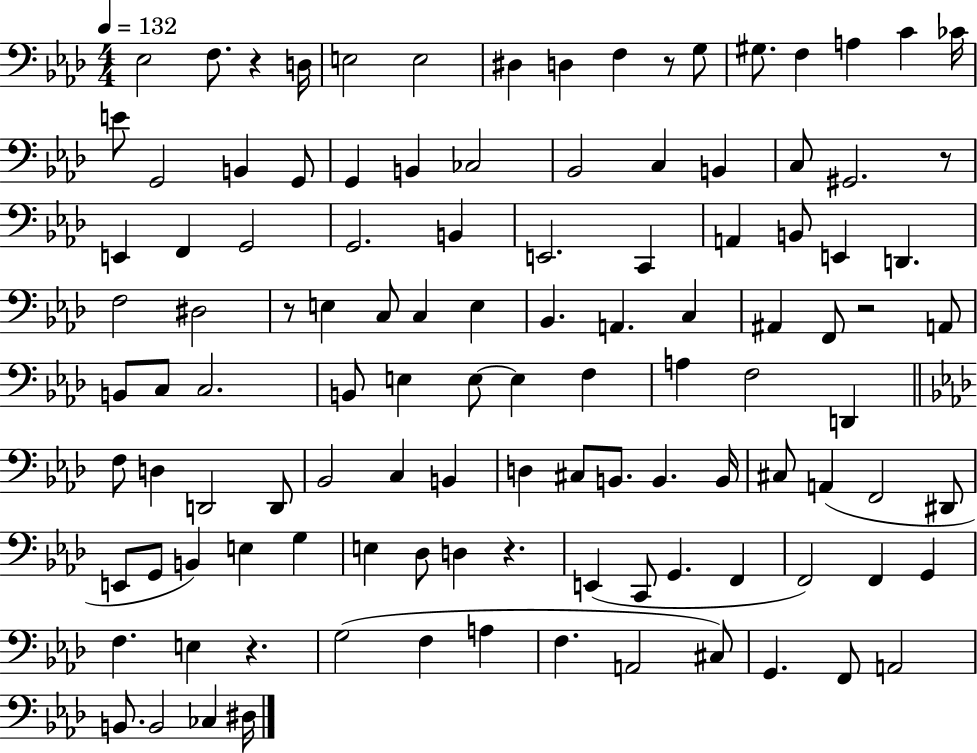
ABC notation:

X:1
T:
M:4/4
L:1/8
Q:1/4=132
K:Ab clef=bass
E,4 F,3/2 z2 =D,/2 | =E,4 =E,4 | ^D,2 =D,2 F,2 z G, | ^G,3/2 F,2 =A,2 C2 _C/2 |
=E G,,4 =B,,2 G,, | G,,2 =B,,2 _C,4 | B,,4 C,2 =B,,2 | C, ^G,,6 z |
=E,,2 F,,2 G,,4 | G,,6 =B,,2 | =E,,6 C,,2 | =A,,2 =B,, =E,,2 =D,,3 |
F,4 ^D,4 | z =E,2 C, C,2 =E,2 | B,,3 =A,,3 C,2 | ^A,,2 F,, z4 =A,, |
=B,, C, C,6 | =B,, =E,2 =E,- =E,2 F,2 | =A,2 F,4 =D,,2 ||
K:Fm clef=bass
F, =D,2 =D,,4 =D,, | B,,4 C,2 =B,,2 | =D,2 ^C, =B,,3/2 =B,,3 =B,,/2 | ^C, (=A,,2 F,,4 ^D,, |
=E,, G,, =B,,2) =E,2 G,2 | =E,2 D, =D,2 z3 | (=E,,2 C,, G,,3 F,,2 | F,,4) F,,2 G,,2 |
F,3 =E,2 z3 | (G,4 F,2 =A,2 | F,3 =A,,4 ^C,) | G,,3 F,, =A,,4 |
=B,,3/2 =B,,4 _C,2 ^D,/2 |]